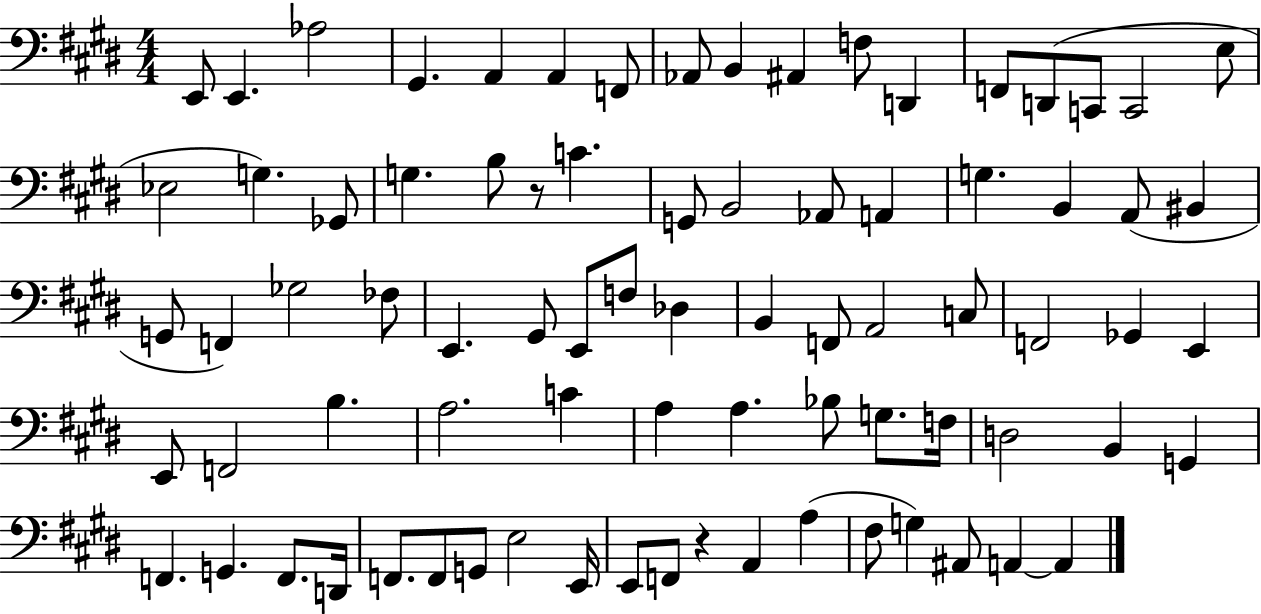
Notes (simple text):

E2/e E2/q. Ab3/h G#2/q. A2/q A2/q F2/e Ab2/e B2/q A#2/q F3/e D2/q F2/e D2/e C2/e C2/h E3/e Eb3/h G3/q. Gb2/e G3/q. B3/e R/e C4/q. G2/e B2/h Ab2/e A2/q G3/q. B2/q A2/e B#2/q G2/e F2/q Gb3/h Fb3/e E2/q. G#2/e E2/e F3/e Db3/q B2/q F2/e A2/h C3/e F2/h Gb2/q E2/q E2/e F2/h B3/q. A3/h. C4/q A3/q A3/q. Bb3/e G3/e. F3/s D3/h B2/q G2/q F2/q. G2/q. F2/e. D2/s F2/e. F2/e G2/e E3/h E2/s E2/e F2/e R/q A2/q A3/q F#3/e G3/q A#2/e A2/q A2/q